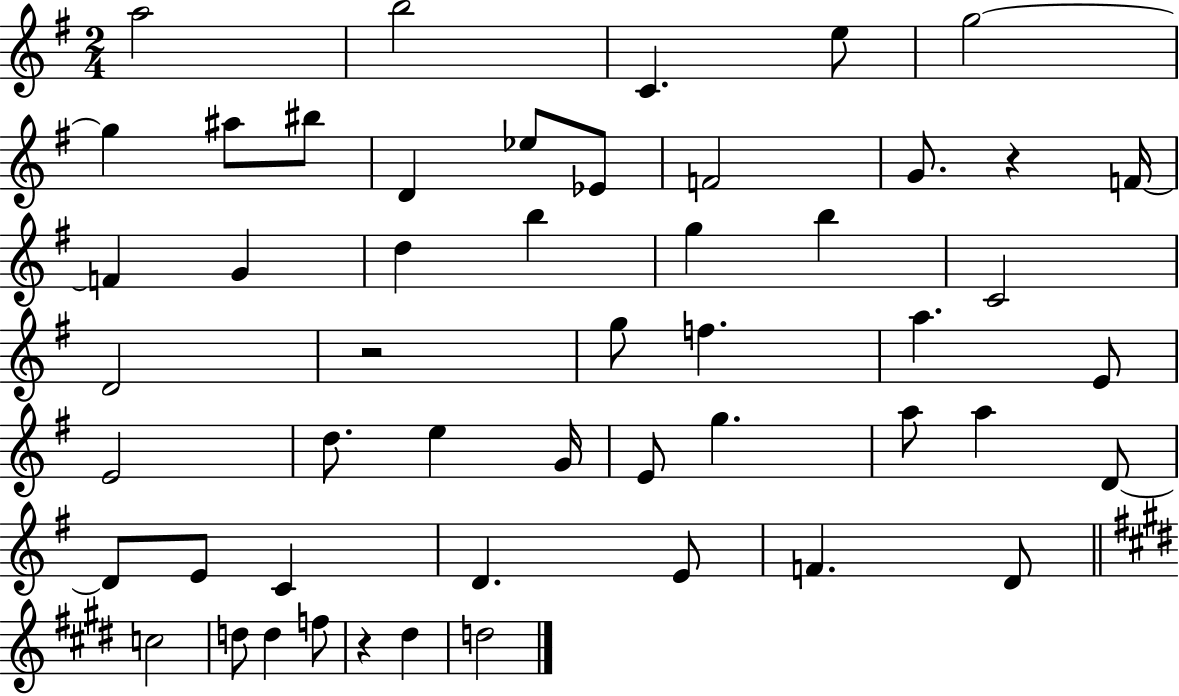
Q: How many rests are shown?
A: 3